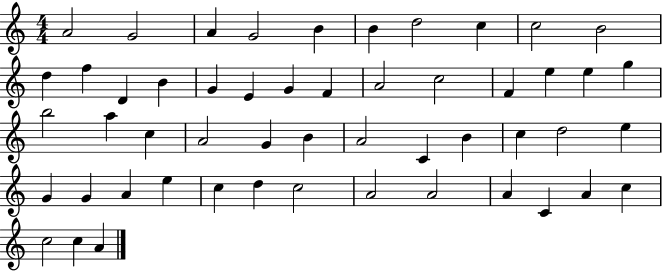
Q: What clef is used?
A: treble